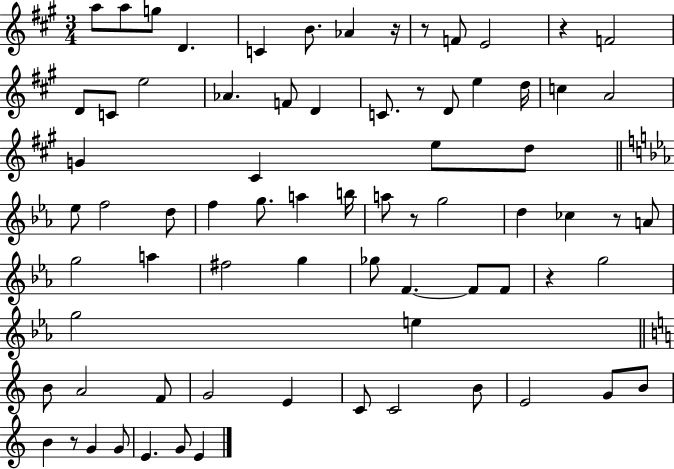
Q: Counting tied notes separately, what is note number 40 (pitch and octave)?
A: A5